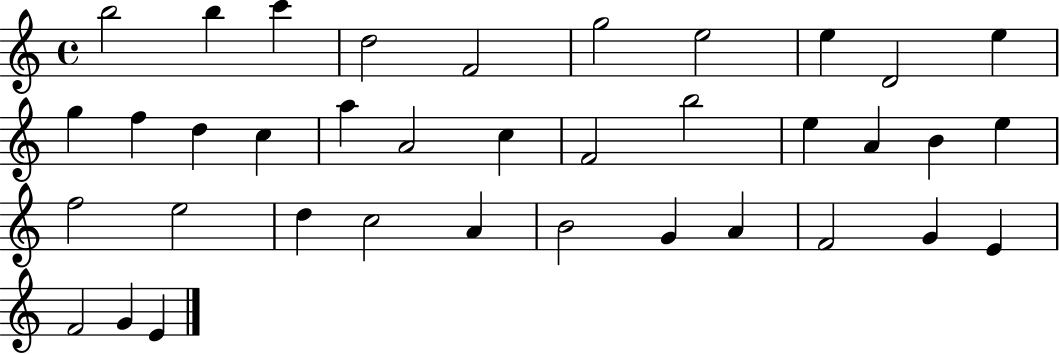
B5/h B5/q C6/q D5/h F4/h G5/h E5/h E5/q D4/h E5/q G5/q F5/q D5/q C5/q A5/q A4/h C5/q F4/h B5/h E5/q A4/q B4/q E5/q F5/h E5/h D5/q C5/h A4/q B4/h G4/q A4/q F4/h G4/q E4/q F4/h G4/q E4/q